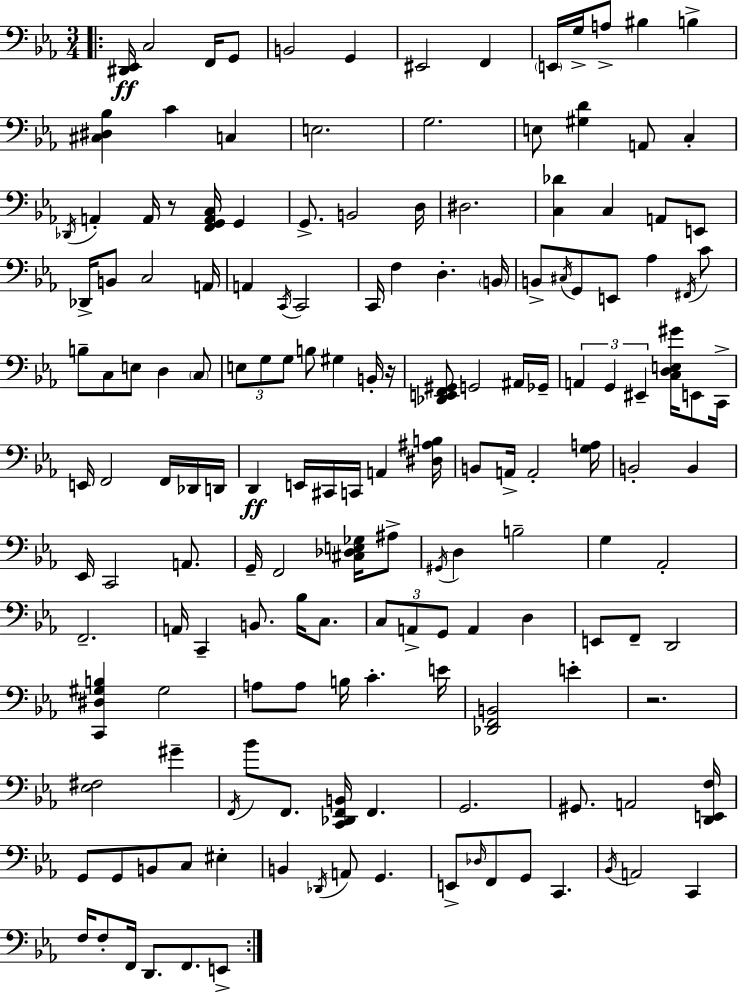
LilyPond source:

{
  \clef bass
  \numericTimeSignature
  \time 3/4
  \key c \minor
  \repeat volta 2 { \bar ".|:" <dis, ees,>16\ff c2 f,16 g,8 | b,2 g,4 | eis,2 f,4 | \parenthesize e,16 g16-> a8-> bis4 b4-> | \break <cis dis bes>4 c'4 c4 | e2. | g2. | e8 <gis d'>4 a,8 c4-. | \break \acciaccatura { des,16 } a,4-. a,16 r8 <f, g, a, c>16 g,4 | g,8.-> b,2 d16 | dis2. | <c des'>4 c4 a,8 e,8 | \break des,16-> b,8 c2 a,16 | a,4 \acciaccatura { c,16 } c,2 | c,16 f4 d4.-. \parenthesize b,16 | b,8-> \acciaccatura { cis16 } g,8 e,8 aes4 \acciaccatura { fis,16 } c'8 | \break b8-- c8 e8 d4 \parenthesize c8 | \tuplet 3/2 { e8 g8 g8 } b8 gis4 b,16-. r16 | <des, e, f, gis,>8 g,2 ais,16 ges,16-- | \tuplet 3/2 { a,4 g,4 eis,4-- } <c d e gis'>16 e,8 c,16-> | \break e,16 f,2 f,16 des,16 d,16 | d,4\ff e,16 cis,16 c,16 a,4 <dis ais b>16 | b,8 a,16-> a,2-. <g a>16 | b,2-. b,4 | \break ees,16 c,2 a,8. | g,16-- f,2 <cis des e ges>16 ais8-> | \acciaccatura { gis,16 } d4 b2-- | g4 aes,2-. | \break f,2.-- | a,16 c,4-- b,8. bes16 c8. | \tuplet 3/2 { c8 a,8-> g,8 } a,4 d4 | e,8 f,8-- d,2 | \break <c, dis gis b>4 gis2 | a8 a8 b16 c'4.-. e'16 | <des, f, b,>2 e'4-. | r2. | \break <ees fis>2 gis'4-- | \acciaccatura { f,16 } bes'8 f,8. <c, des, f, b,>16 f,4. | g,2. | gis,8. a,2 <d, e, f>16 | \break g,8 g,8 b,8 c8 eis4-. | b,4 \acciaccatura { des,16 } a,8 g,4. | e,8-> \grace { des16 } f,8 g,8 c,4. | \acciaccatura { bes,16 } a,2 c,4 | \break f16 f8-. f,16 d,8. f,8. e,8-> | }
}